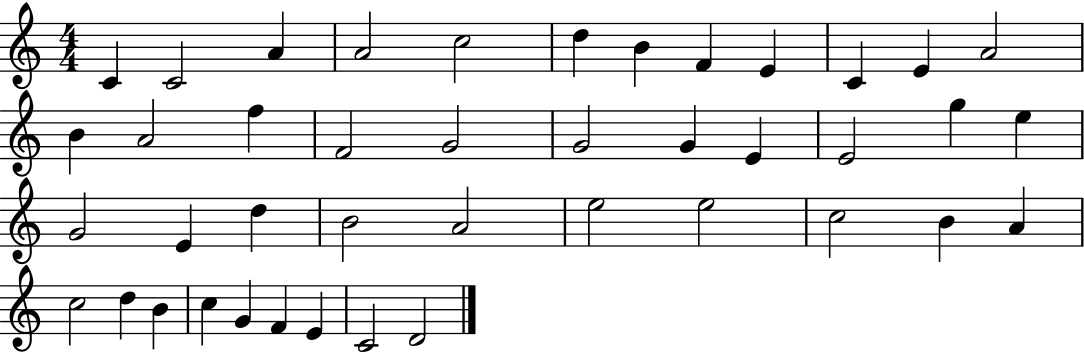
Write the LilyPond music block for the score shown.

{
  \clef treble
  \numericTimeSignature
  \time 4/4
  \key c \major
  c'4 c'2 a'4 | a'2 c''2 | d''4 b'4 f'4 e'4 | c'4 e'4 a'2 | \break b'4 a'2 f''4 | f'2 g'2 | g'2 g'4 e'4 | e'2 g''4 e''4 | \break g'2 e'4 d''4 | b'2 a'2 | e''2 e''2 | c''2 b'4 a'4 | \break c''2 d''4 b'4 | c''4 g'4 f'4 e'4 | c'2 d'2 | \bar "|."
}